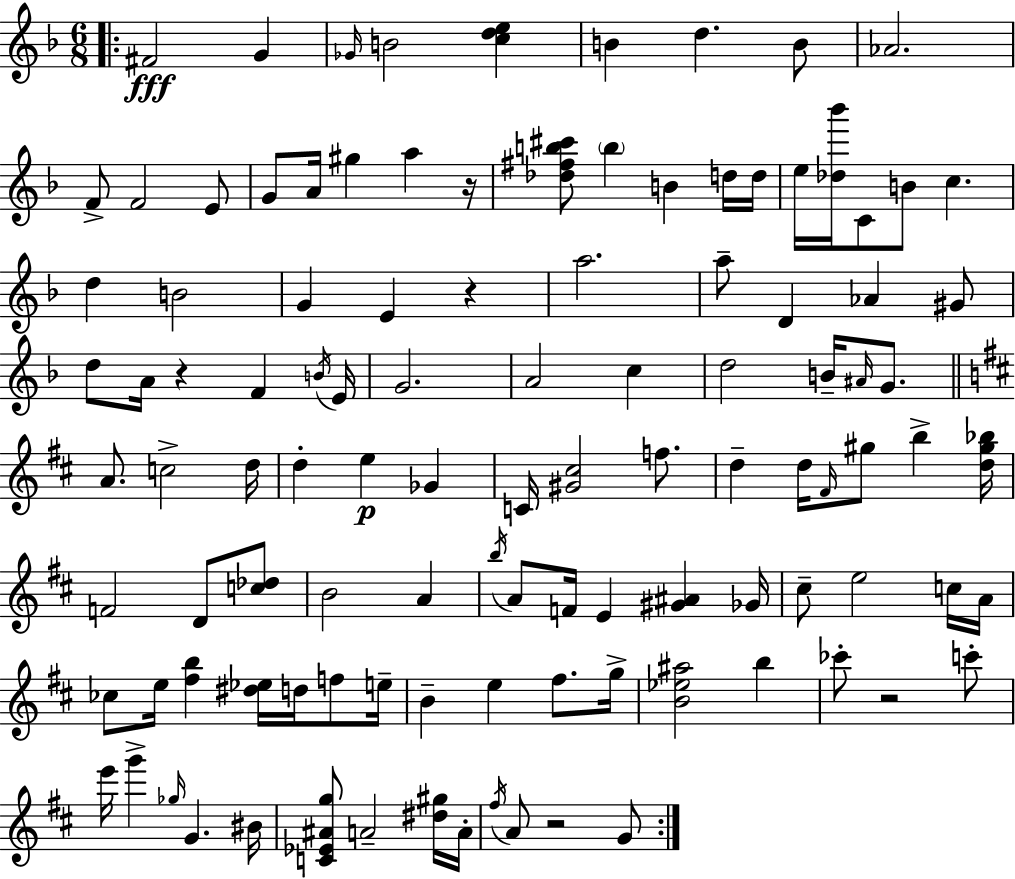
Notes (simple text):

F#4/h G4/q {Gb4/s} B4/h [C5,D5,E5]/q B4/q D5/q. B4/e Ab4/h. F4/e F4/h E4/e G4/e A4/s G#5/q A5/q R/s [Db5,F#5,B5,C#6]/e B5/q B4/q D5/s D5/s E5/s [Db5,Bb6]/s C4/e B4/e C5/q. D5/q B4/h G4/q E4/q R/q A5/h. A5/e D4/q Ab4/q G#4/e D5/e A4/s R/q F4/q {B4/s} E4/s G4/h. A4/h C5/q D5/h B4/s {A#4/s} G4/e. A4/e. C5/h D5/s D5/q E5/q Gb4/q C4/s [G#4,C#5]/h F5/e. D5/q D5/s {F#4/s} G#5/e B5/q [D5,G#5,Bb5]/s F4/h D4/e [C5,Db5]/e B4/h A4/q {B5/s} A4/e F4/s E4/q [G#4,A#4]/q Gb4/s C#5/e E5/h C5/s A4/s Cb5/e E5/s [F#5,B5]/q [D#5,Eb5]/s D5/s F5/e E5/s B4/q E5/q F#5/e. G5/s [B4,Eb5,A#5]/h B5/q Cb6/e R/h C6/e E6/s G6/q {Gb5/s} G4/q. B#4/s [C4,Eb4,A#4,G5]/e A4/h [D#5,G#5]/s A4/s {F#5/s} A4/e R/h G4/e